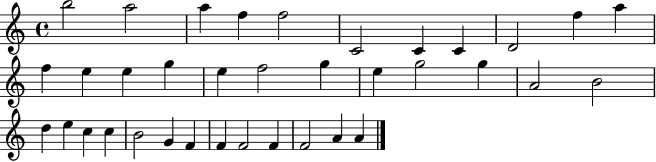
X:1
T:
M:C
L:1/8
K:C
b4 a4 | a2 f2 f4 | C4 C2 C2 | D4 f2 a2 |
f2 e2 e2 g2 | e2 f4 g2 | e2 g4 g2 | A4 B4 |
d2 e2 c2 c2 | B4 G2 F2 | F2 F4 F2 | F4 A2 A2 |]